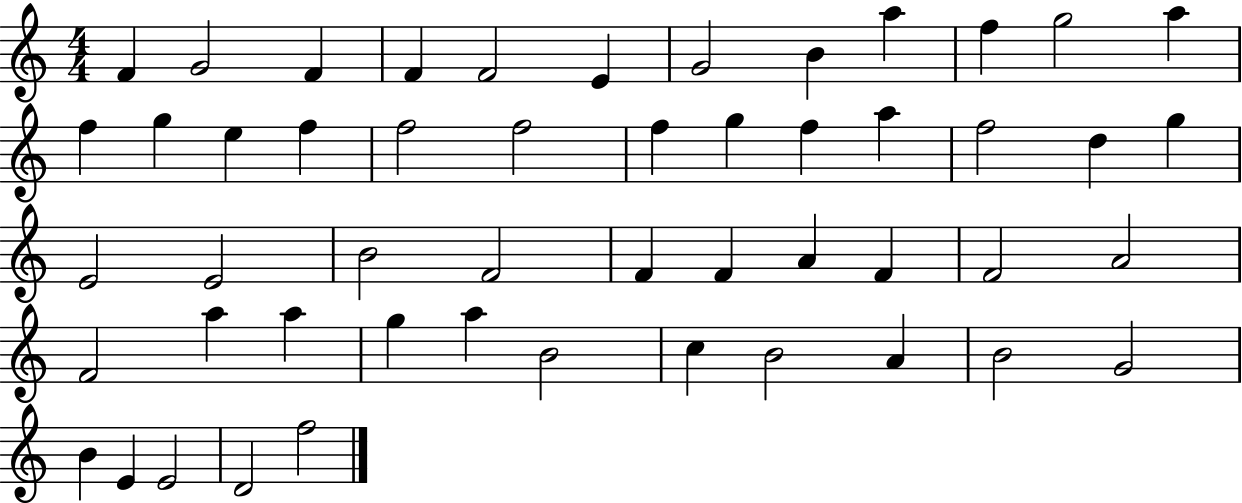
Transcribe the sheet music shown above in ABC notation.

X:1
T:
M:4/4
L:1/8
K:C
F2 G4 F2 | F2 F4 E2 | G4 B2 a2 | f2 g4 a2 |
f2 g2 e2 f2 | f4 f4 | f2 g2 f2 a2 | f4 d2 g2 |
E4 E4 | B4 F4 | F2 F2 A2 F2 | F4 A4 |
F4 a2 a2 | g2 a2 B4 | c2 B4 A2 | B4 G4 |
B2 E2 E4 | D4 f4 |]